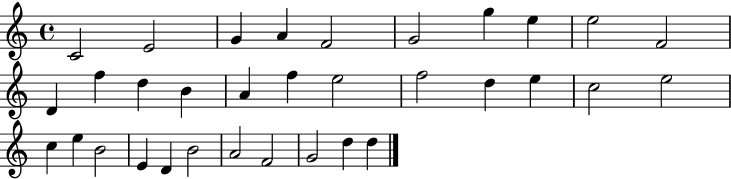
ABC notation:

X:1
T:
M:C
L:1/8
K:C
C4 E4 | G2 A2 F4 | G4 g2 e2 | e4 F4 |
D2 f2 d2 B2 | A2 f2 e4 | f4 d2 e2 | c4 e4 |
c2 e2 B4 | E2 D2 B4 | A4 F4 | G4 d2 d2 |]